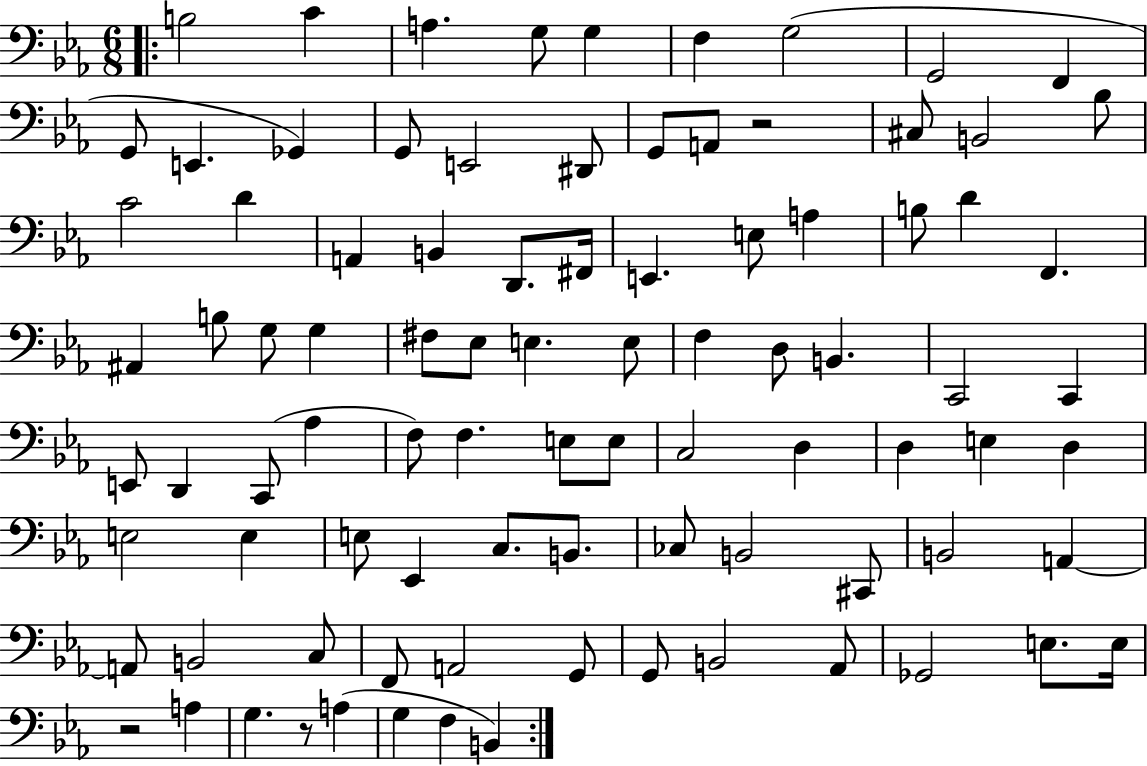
{
  \clef bass
  \numericTimeSignature
  \time 6/8
  \key ees \major
  \repeat volta 2 { \bar ".|:" b2 c'4 | a4. g8 g4 | f4 g2( | g,2 f,4 | \break g,8 e,4. ges,4) | g,8 e,2 dis,8 | g,8 a,8 r2 | cis8 b,2 bes8 | \break c'2 d'4 | a,4 b,4 d,8. fis,16 | e,4. e8 a4 | b8 d'4 f,4. | \break ais,4 b8 g8 g4 | fis8 ees8 e4. e8 | f4 d8 b,4. | c,2 c,4 | \break e,8 d,4 c,8( aes4 | f8) f4. e8 e8 | c2 d4 | d4 e4 d4 | \break e2 e4 | e8 ees,4 c8. b,8. | ces8 b,2 cis,8 | b,2 a,4~ | \break a,8 b,2 c8 | f,8 a,2 g,8 | g,8 b,2 aes,8 | ges,2 e8. e16 | \break r2 a4 | g4. r8 a4( | g4 f4 b,4) | }
}